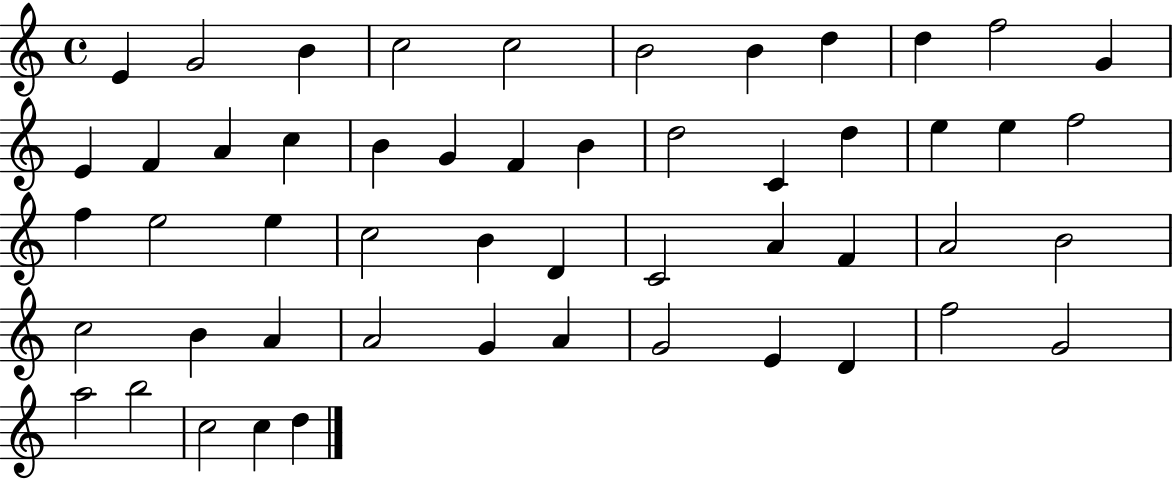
X:1
T:
M:C
L:1/8
K:C
E2 G4 B2 | c4 c4 | B4 B2 d2 | d2 f4 G2 |
E2 F2 A2 c2 | B2 G2 F2 B2 | d4 C2 d2 | e2 e2 f4 |
f2 e4 e2 | c4 B2 D2 | C4 A2 F2 | A4 B4 |
c4 B2 A2 | A4 G2 A2 | G4 E2 D2 | f4 G4 |
a4 b4 | c4 c2 d2 |]